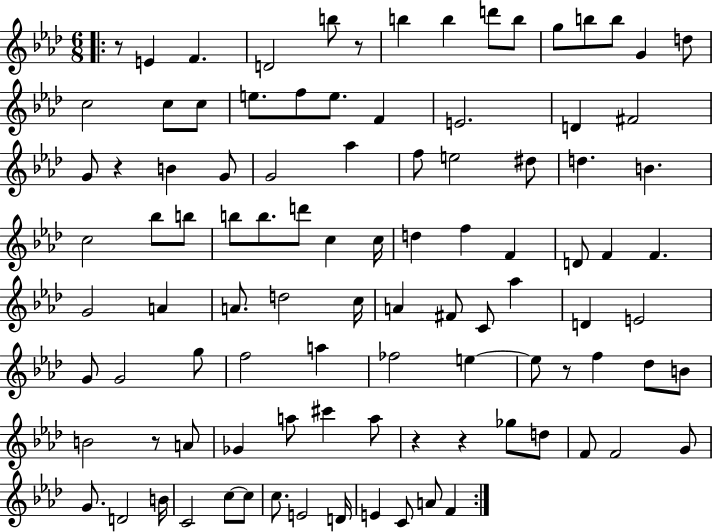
{
  \clef treble
  \numericTimeSignature
  \time 6/8
  \key aes \major
  \repeat volta 2 { \bar ".|:" r8 e'4 f'4. | d'2 b''8 r8 | b''4 b''4 d'''8 b''8 | g''8 b''8 b''8 g'4 d''8 | \break c''2 c''8 c''8 | e''8. f''8 e''8. f'4 | e'2. | d'4 fis'2 | \break g'8 r4 b'4 g'8 | g'2 aes''4 | f''8 e''2 dis''8 | d''4. b'4. | \break c''2 bes''8 b''8 | b''8 b''8. d'''8 c''4 c''16 | d''4 f''4 f'4 | d'8 f'4 f'4. | \break g'2 a'4 | a'8. d''2 c''16 | a'4 fis'8 c'8 aes''4 | d'4 e'2 | \break g'8 g'2 g''8 | f''2 a''4 | fes''2 e''4~ | e''8 r8 f''4 des''8 b'8 | \break b'2 r8 a'8 | ges'4 a''8 cis'''4 a''8 | r4 r4 ges''8 d''8 | f'8 f'2 g'8 | \break g'8. d'2 b'16 | c'2 c''8~ c''8 | c''8. e'2 d'16 | e'4 c'8 a'8 f'4 | \break }
}